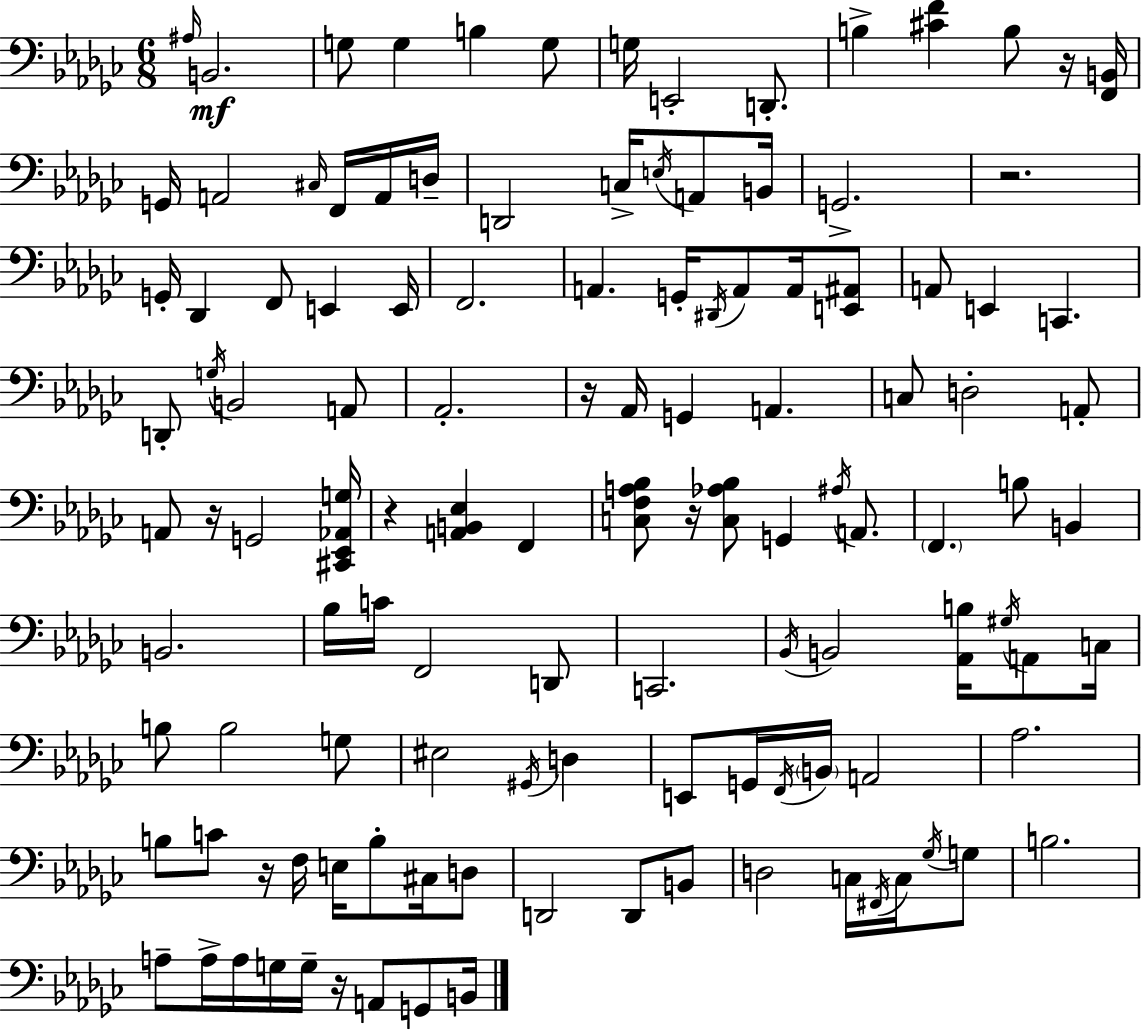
{A#3/s} B2/h. G3/e G3/q B3/q G3/e G3/s E2/h D2/e. B3/q [C#4,F4]/q B3/e R/s [F2,B2]/s G2/s A2/h {C#3/s} F2/s A2/s D3/s D2/h C3/s {E3/s} A2/e B2/s G2/h. R/h. G2/s Db2/q F2/e E2/q E2/s F2/h. A2/q. G2/s {D#2/s} A2/e A2/s [E2,A#2]/e A2/e E2/q C2/q. D2/e {G3/s} B2/h A2/e Ab2/h. R/s Ab2/s G2/q A2/q. C3/e D3/h A2/e A2/e R/s G2/h [C#2,Eb2,Ab2,G3]/s R/q [A2,B2,Eb3]/q F2/q [C3,F3,A3,Bb3]/e R/s [C3,Ab3,Bb3]/e G2/q {A#3/s} A2/e. F2/q. B3/e B2/q B2/h. Bb3/s C4/s F2/h D2/e C2/h. {Bb2/s} B2/h [Ab2,B3]/s {G#3/s} A2/e C3/s B3/e B3/h G3/e E#3/h {G#2/s} D3/q E2/e G2/s {F2/s} B2/s A2/h Ab3/h. B3/e C4/e R/s F3/s E3/s B3/e C#3/s D3/e D2/h D2/e B2/e D3/h C3/s {F#2/s} C3/s {Gb3/s} G3/e B3/h. A3/e A3/s A3/s G3/s G3/s R/s A2/e G2/e B2/s